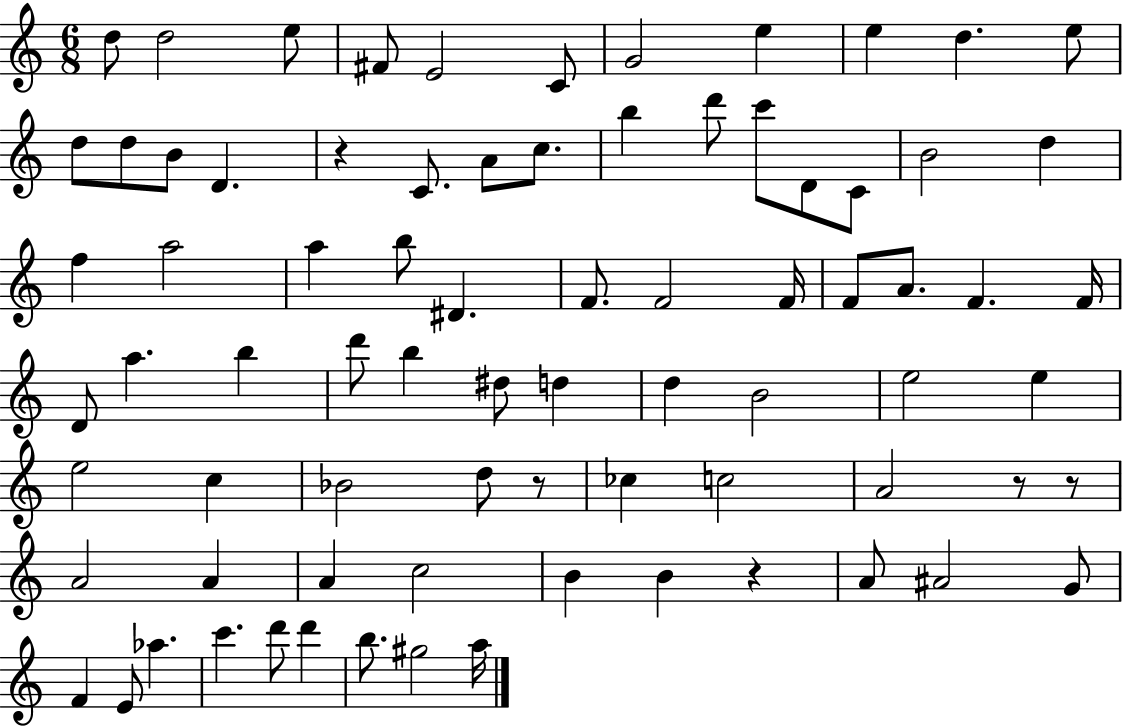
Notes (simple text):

D5/e D5/h E5/e F#4/e E4/h C4/e G4/h E5/q E5/q D5/q. E5/e D5/e D5/e B4/e D4/q. R/q C4/e. A4/e C5/e. B5/q D6/e C6/e D4/e C4/e B4/h D5/q F5/q A5/h A5/q B5/e D#4/q. F4/e. F4/h F4/s F4/e A4/e. F4/q. F4/s D4/e A5/q. B5/q D6/e B5/q D#5/e D5/q D5/q B4/h E5/h E5/q E5/h C5/q Bb4/h D5/e R/e Cb5/q C5/h A4/h R/e R/e A4/h A4/q A4/q C5/h B4/q B4/q R/q A4/e A#4/h G4/e F4/q E4/e Ab5/q. C6/q. D6/e D6/q B5/e. G#5/h A5/s